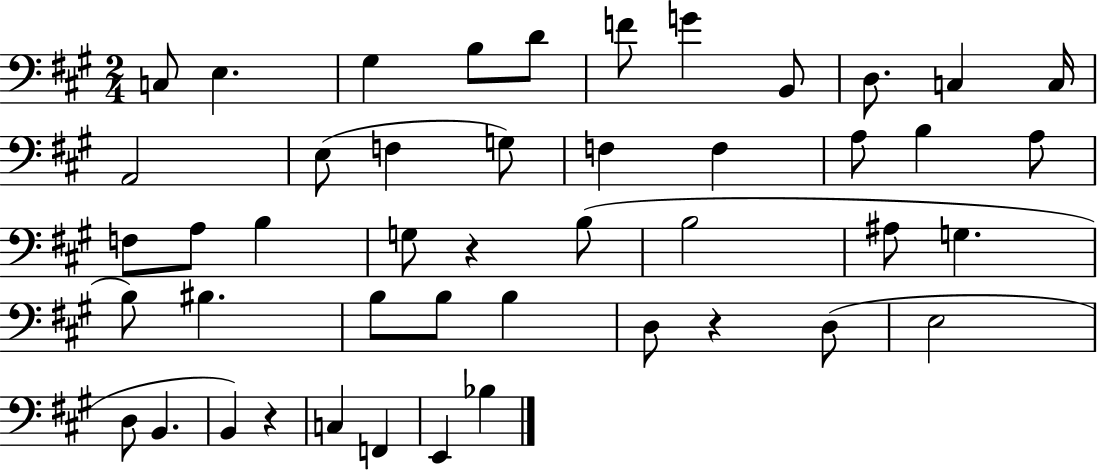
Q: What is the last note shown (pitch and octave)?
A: Bb3